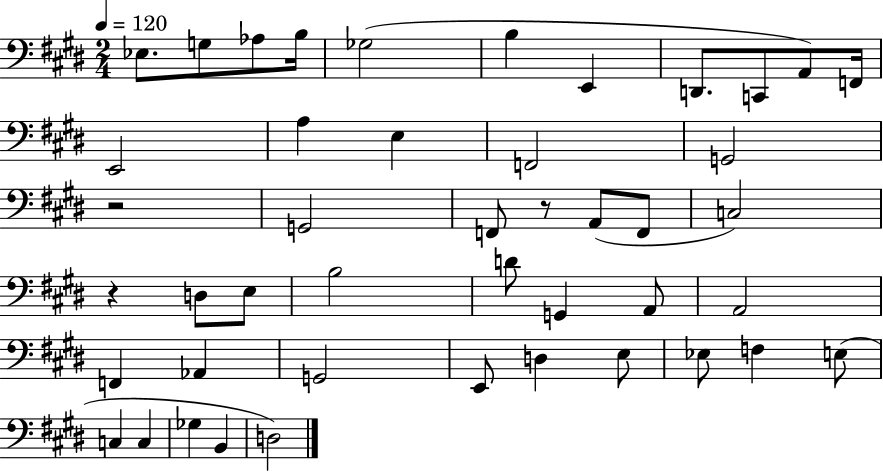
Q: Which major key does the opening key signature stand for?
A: E major